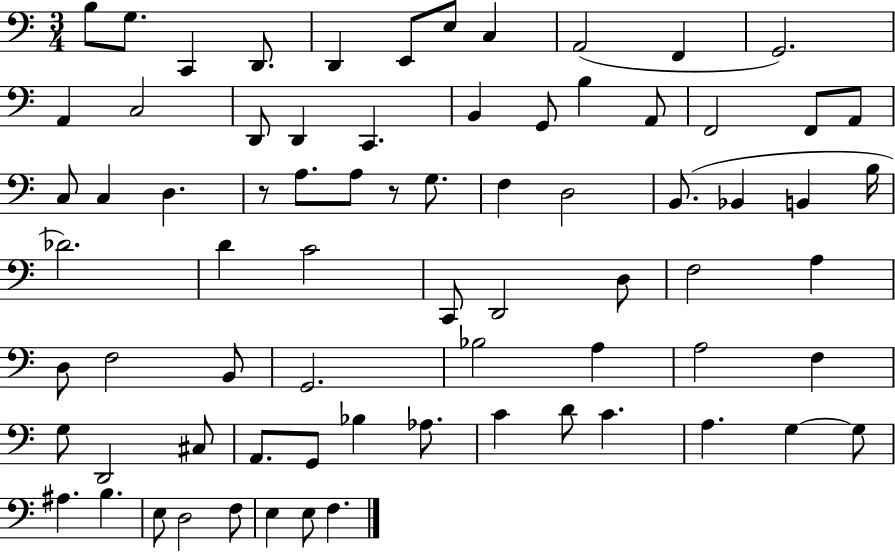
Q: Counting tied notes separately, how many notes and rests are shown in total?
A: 74